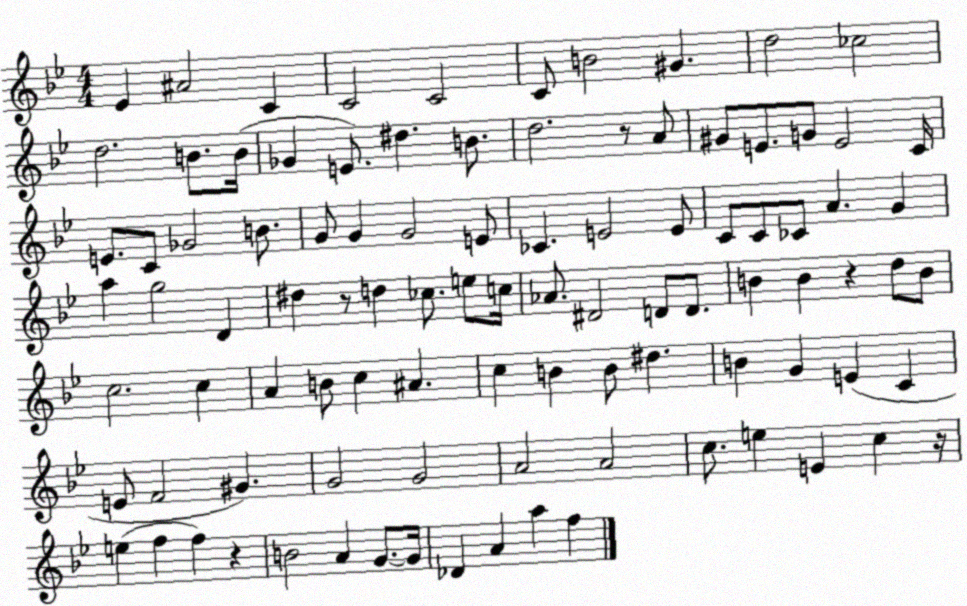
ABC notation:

X:1
T:
M:4/4
L:1/8
K:Bb
E2 ^A4 C2 | C4 C4 | C =B4 ^G3 | d4 _c4 |
d6 =B3/2 (=B/2 | _G2 =E3/2) ^d3 =B3/2 | d6 z A | ^G =E3/2 =G =E4 C/2 |
=E3/2 C _G4 =B3/2 | G G2 G4 =E | _C3 =E4 =E | C C _C A3 G2 |
a2 g4 D2 | ^d2 z =d2 _c3/2 =e =c/2 | _A3/2 ^D4 =D =D3/2 | =B2 =B2 z2 d =B |
c6 c2 | A2 =B c2 ^A3 | c2 =B2 =B ^d3 | =B2 G2 (=E2 C2 |
=E F4 ^G3) | G4 G4 | A4 A4 | c3/2 =e2 =E2 c2 z/2 |
(=e2 f2 f2) z2 | =B4 A2 G3/2- G/2 | _D2 A2 a2 f2 |]